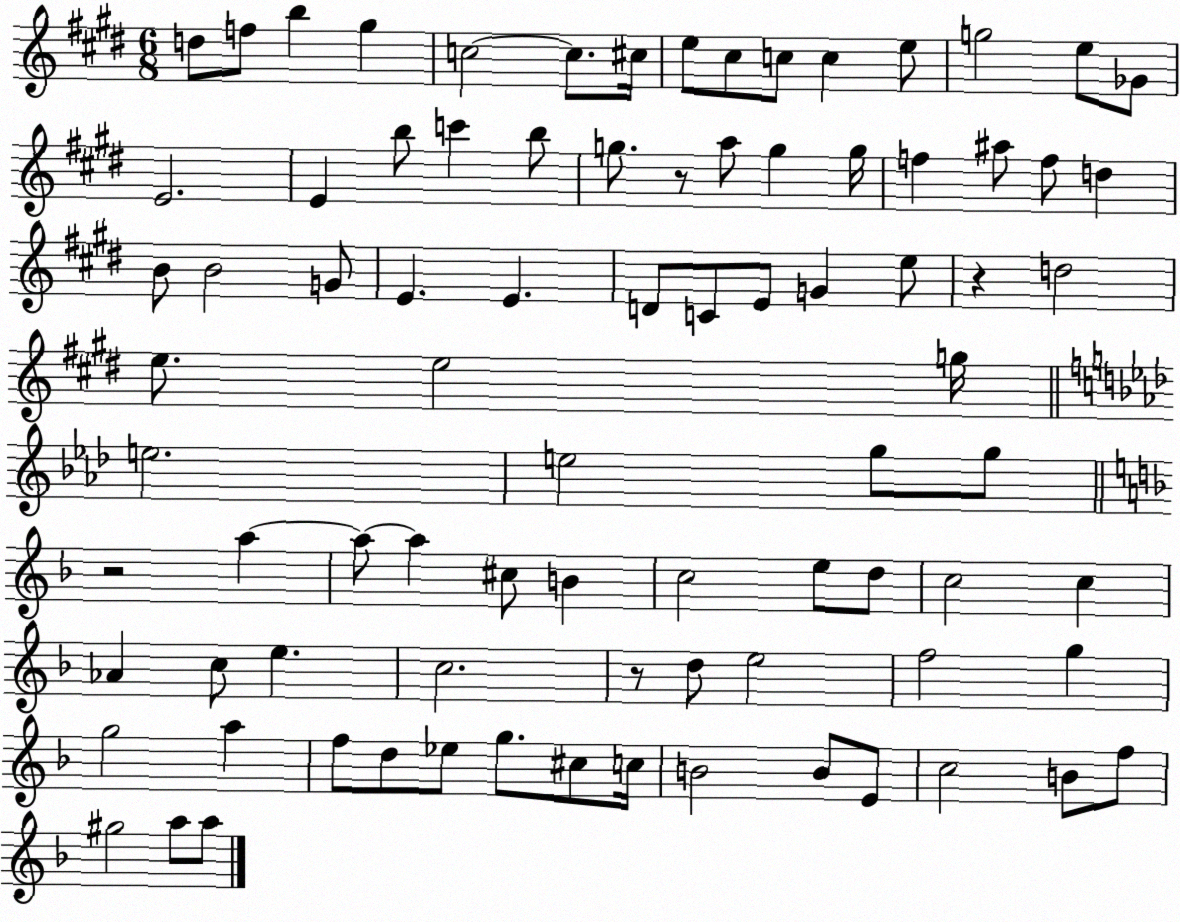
X:1
T:
M:6/8
L:1/8
K:E
=d =f b2 g2 | =c4- =c3/2 ^c/2 | e c =c =c2 e | =g4 e _G |
E6 | E2 b =c'2 b | =g3/2 z a =g2 =g/2 | =f2 ^a =f =d2 |
B B4 =G | E3 E3 | =D =C E =G2 e | z2 =d4 |
e3/2 e4 =g/2 ||
K:Ab
=e6 | =e4 g g ||
K:F
z4 a2- | a- a2 ^c =B2 | c4 e d | c4 c2 |
_A2 c e3 | c6 | z d e4 | f4 g2 |
g4 a2 | f d _e g3/2 ^c =c/2 | =B4 =B E | c4 =B f |
^g4 a a |]